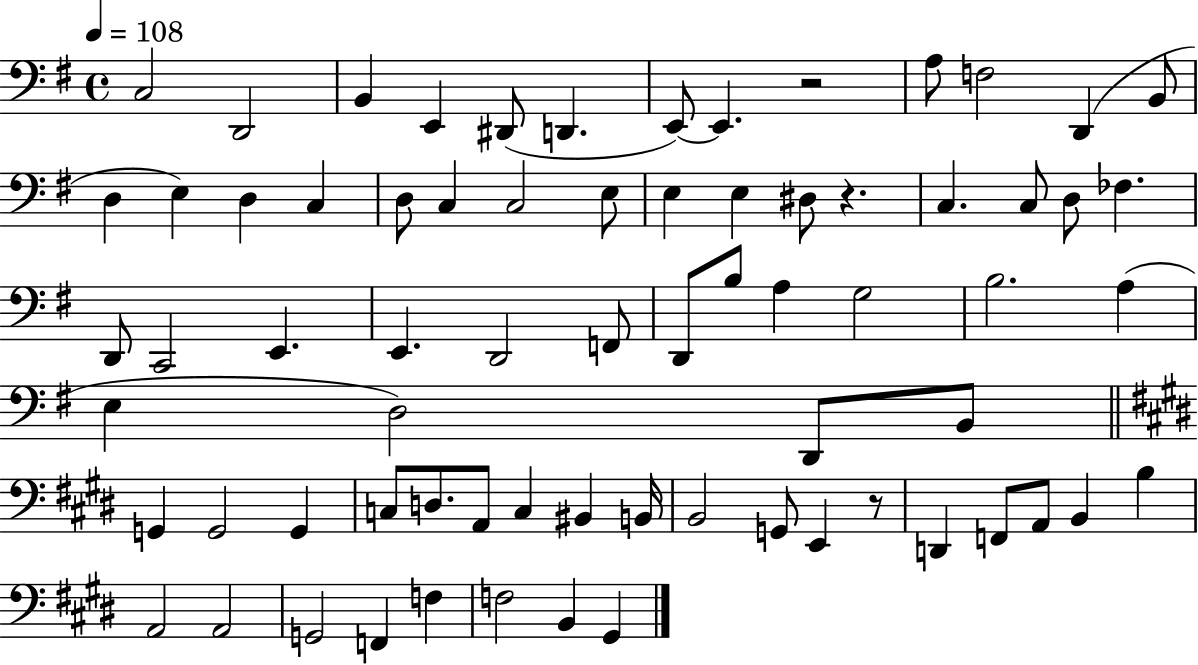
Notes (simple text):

C3/h D2/h B2/q E2/q D#2/e D2/q. E2/e E2/q. R/h A3/e F3/h D2/q B2/e D3/q E3/q D3/q C3/q D3/e C3/q C3/h E3/e E3/q E3/q D#3/e R/q. C3/q. C3/e D3/e Fb3/q. D2/e C2/h E2/q. E2/q. D2/h F2/e D2/e B3/e A3/q G3/h B3/h. A3/q E3/q D3/h D2/e B2/e G2/q G2/h G2/q C3/e D3/e. A2/e C3/q B#2/q B2/s B2/h G2/e E2/q R/e D2/q F2/e A2/e B2/q B3/q A2/h A2/h G2/h F2/q F3/q F3/h B2/q G#2/q